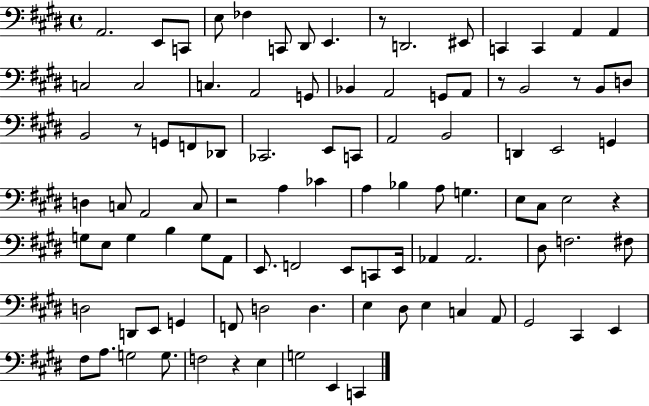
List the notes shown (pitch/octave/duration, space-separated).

A2/h. E2/e C2/e E3/e Fb3/q C2/e D#2/e E2/q. R/e D2/h. E#2/e C2/q C2/q A2/q A2/q C3/h C3/h C3/q. A2/h G2/e Bb2/q A2/h G2/e A2/e R/e B2/h R/e B2/e D3/e B2/h R/e G2/e F2/e Db2/e Cb2/h. E2/e C2/e A2/h B2/h D2/q E2/h G2/q D3/q C3/e A2/h C3/e R/h A3/q Cb4/q A3/q Bb3/q A3/e G3/q. E3/e C#3/e E3/h R/q G3/e E3/e G3/q B3/q G3/e A2/e E2/e. F2/h E2/e C2/e E2/s Ab2/q Ab2/h. D#3/e F3/h. F#3/e D3/h D2/e E2/e G2/q F2/e D3/h D3/q. E3/q D#3/e E3/q C3/q A2/e G#2/h C#2/q E2/q F#3/e A3/e. G3/h G3/e. F3/h R/q E3/q G3/h E2/q C2/q